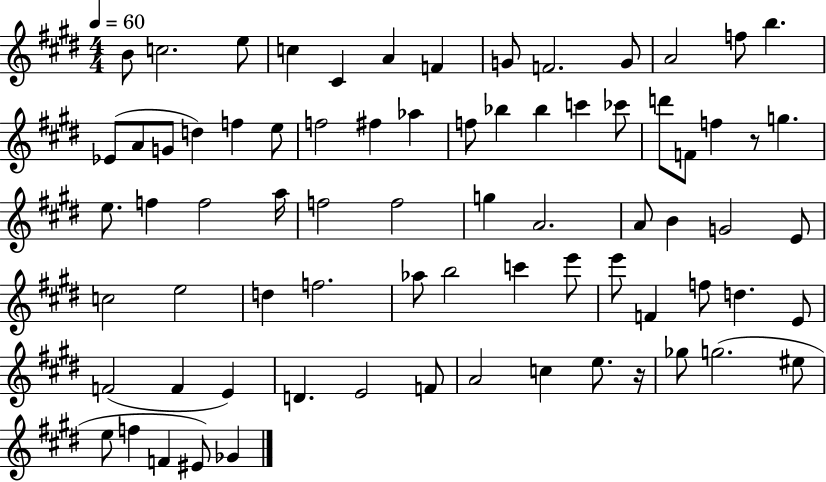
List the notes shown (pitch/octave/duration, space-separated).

B4/e C5/h. E5/e C5/q C#4/q A4/q F4/q G4/e F4/h. G4/e A4/h F5/e B5/q. Eb4/e A4/e G4/e D5/q F5/q E5/e F5/h F#5/q Ab5/q F5/e Bb5/q Bb5/q C6/q Cb6/e D6/e F4/e F5/q R/e G5/q. E5/e. F5/q F5/h A5/s F5/h F5/h G5/q A4/h. A4/e B4/q G4/h E4/e C5/h E5/h D5/q F5/h. Ab5/e B5/h C6/q E6/e E6/e F4/q F5/e D5/q. E4/e F4/h F4/q E4/q D4/q. E4/h F4/e A4/h C5/q E5/e. R/s Gb5/e G5/h. E#5/e E5/e F5/q F4/q E#4/e Gb4/q